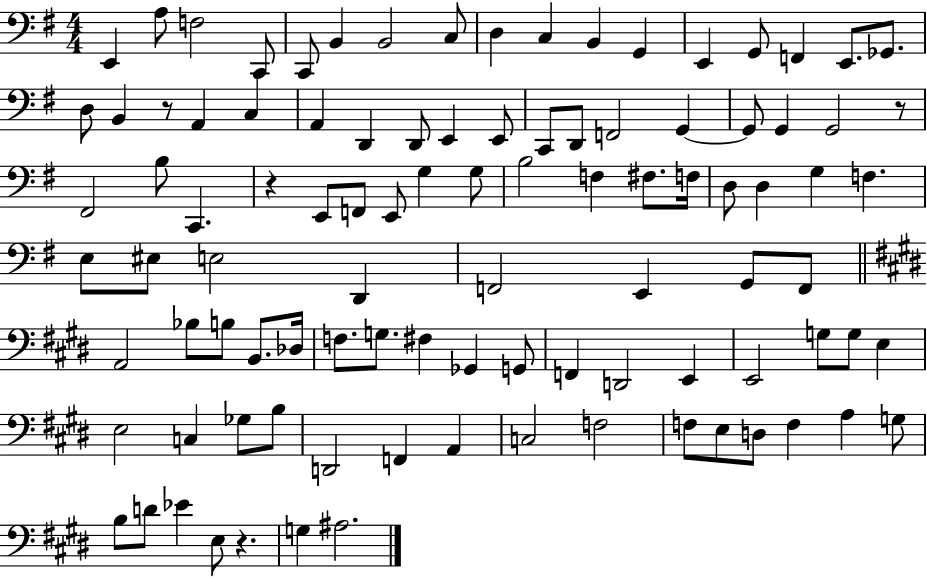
{
  \clef bass
  \numericTimeSignature
  \time 4/4
  \key g \major
  e,4 a8 f2 c,8 | c,8 b,4 b,2 c8 | d4 c4 b,4 g,4 | e,4 g,8 f,4 e,8. ges,8. | \break d8 b,4 r8 a,4 c4 | a,4 d,4 d,8 e,4 e,8 | c,8 d,8 f,2 g,4~ | g,8 g,4 g,2 r8 | \break fis,2 b8 c,4. | r4 e,8 f,8 e,8 g4 g8 | b2 f4 fis8. f16 | d8 d4 g4 f4. | \break e8 eis8 e2 d,4 | f,2 e,4 g,8 f,8 | \bar "||" \break \key e \major a,2 bes8 b8 b,8. des16 | f8. g8. fis4 ges,4 g,8 | f,4 d,2 e,4 | e,2 g8 g8 e4 | \break e2 c4 ges8 b8 | d,2 f,4 a,4 | c2 f2 | f8 e8 d8 f4 a4 g8 | \break b8 d'8 ees'4 e8 r4. | g4 ais2. | \bar "|."
}